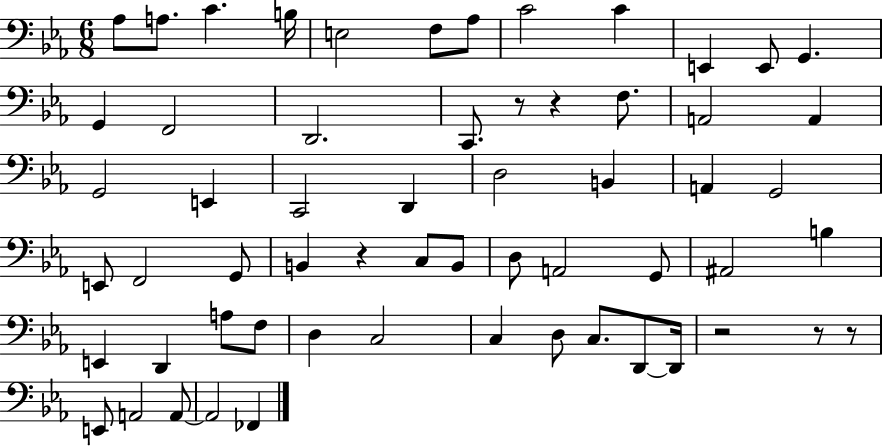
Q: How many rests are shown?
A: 6